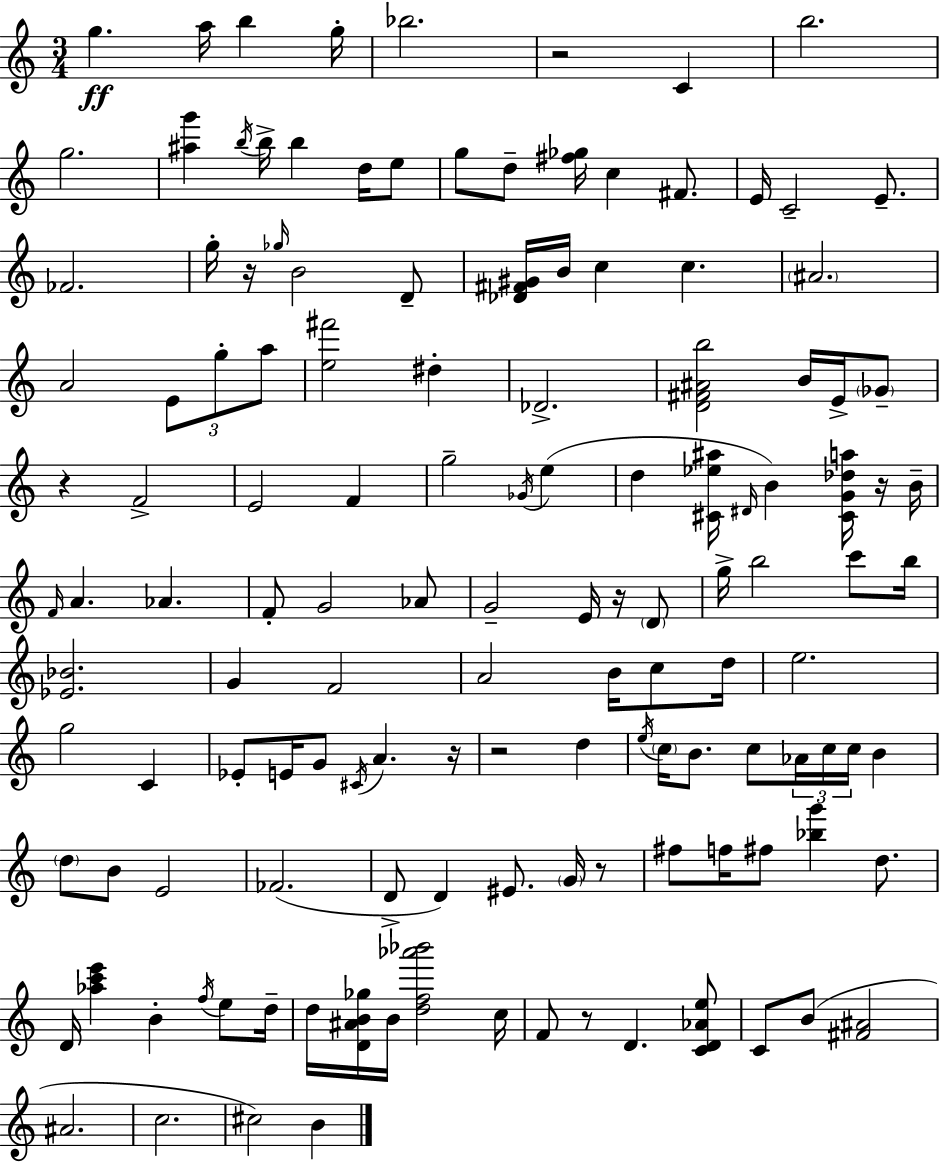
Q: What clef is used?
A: treble